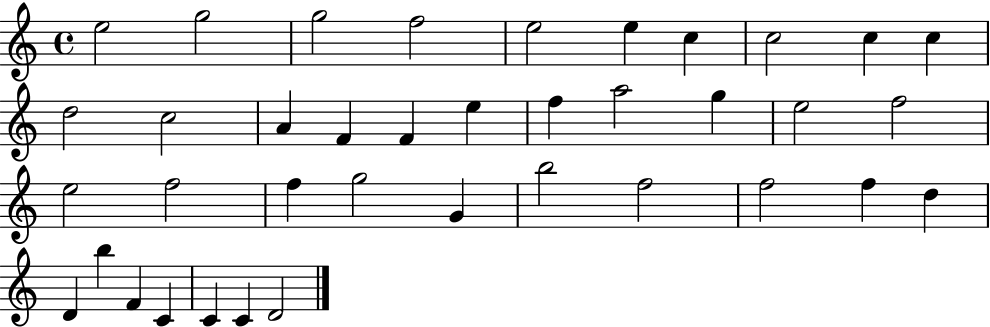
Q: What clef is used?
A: treble